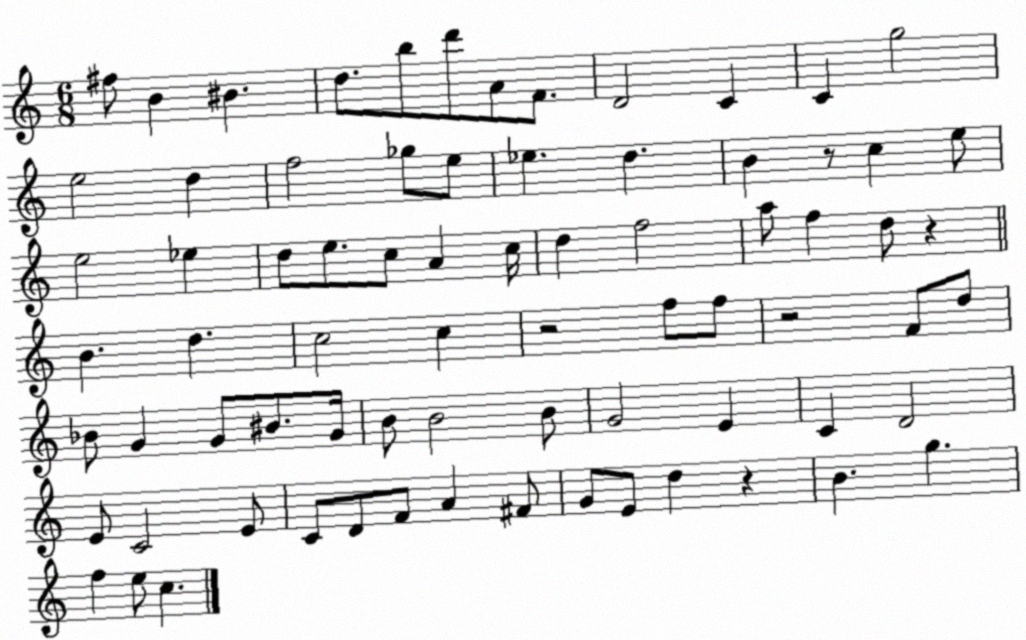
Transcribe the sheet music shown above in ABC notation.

X:1
T:
M:6/8
L:1/8
K:C
^f B2 ^B3 | d3/2 b d' A F3/2 | D4 C2 | C2 g4 |
e4 d2 | f4 _g e | _e3 d3 | B2 z c2 e |
e4 _e2 | d e3/2 c A2 c/2 | d2 f4 | a f2 d z2 ||
K:C
B3 d3 | c4 c2 | z4 f f | z4 F d |
_B G2 G ^B3/2 G/2 | B B4 B | G4 E2 | C2 D4 |
E C4 E | C D F A2 ^F | G E d2 z2 | B3 g3 |
f2 e c3 |]